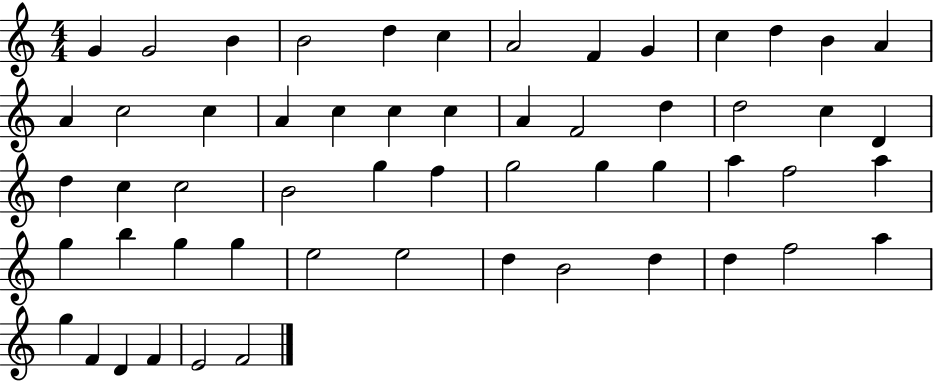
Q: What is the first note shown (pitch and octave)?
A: G4